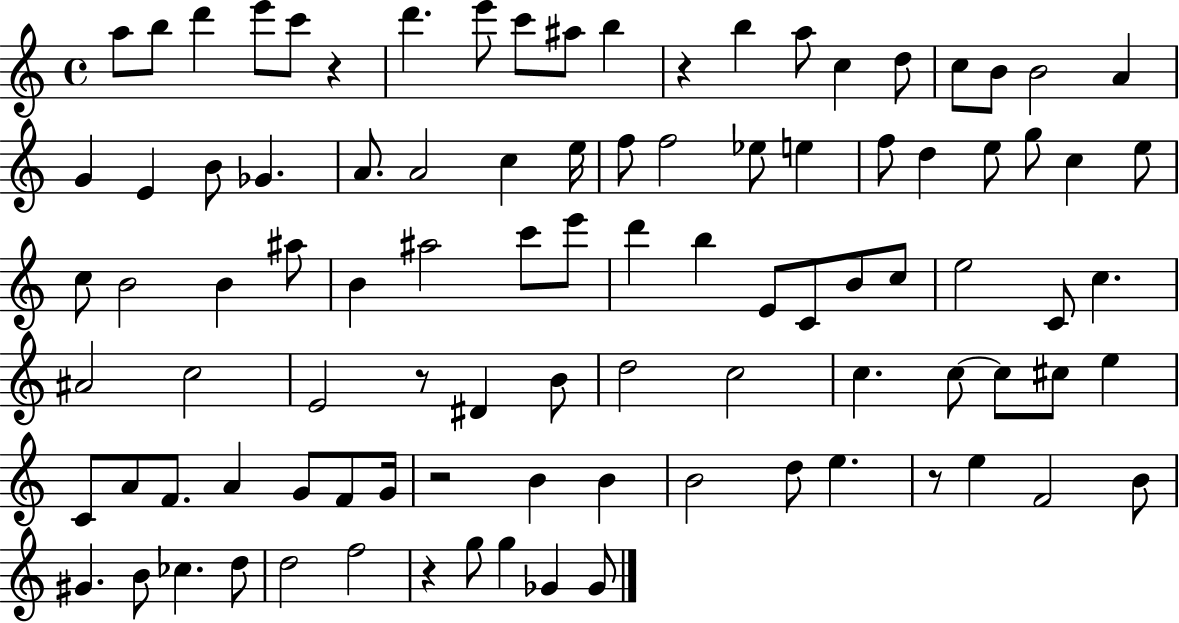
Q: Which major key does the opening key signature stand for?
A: C major